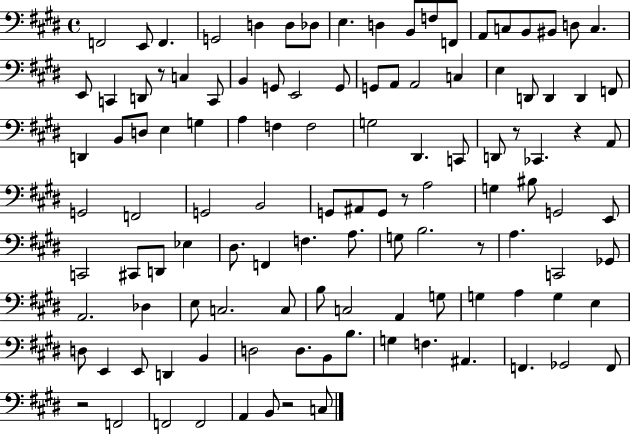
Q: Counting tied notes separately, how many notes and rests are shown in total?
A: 116